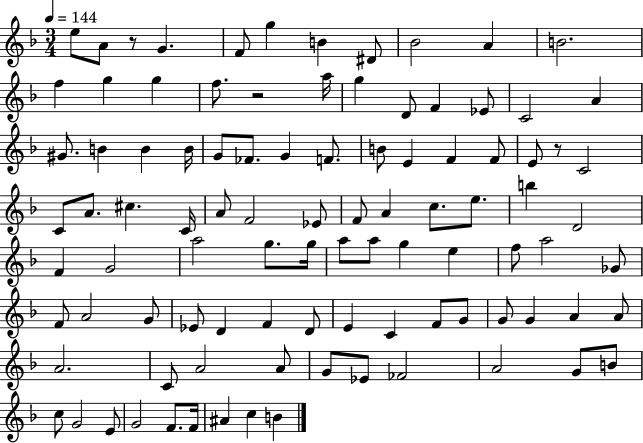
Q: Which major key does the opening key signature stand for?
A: F major